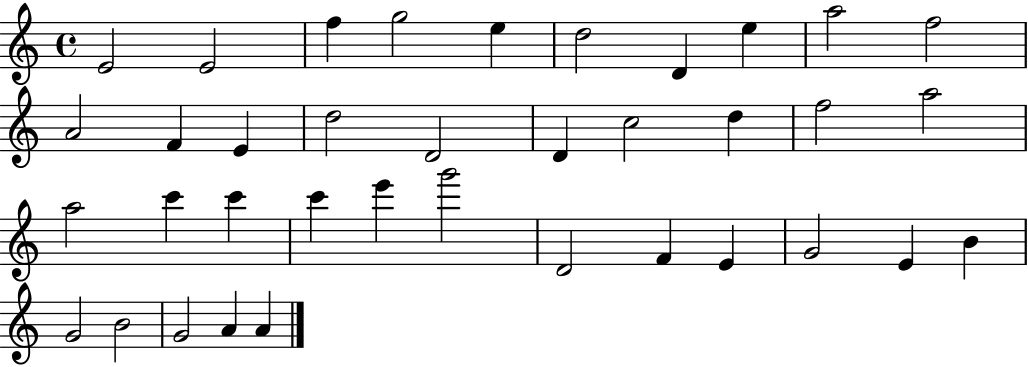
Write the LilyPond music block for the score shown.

{
  \clef treble
  \time 4/4
  \defaultTimeSignature
  \key c \major
  e'2 e'2 | f''4 g''2 e''4 | d''2 d'4 e''4 | a''2 f''2 | \break a'2 f'4 e'4 | d''2 d'2 | d'4 c''2 d''4 | f''2 a''2 | \break a''2 c'''4 c'''4 | c'''4 e'''4 g'''2 | d'2 f'4 e'4 | g'2 e'4 b'4 | \break g'2 b'2 | g'2 a'4 a'4 | \bar "|."
}